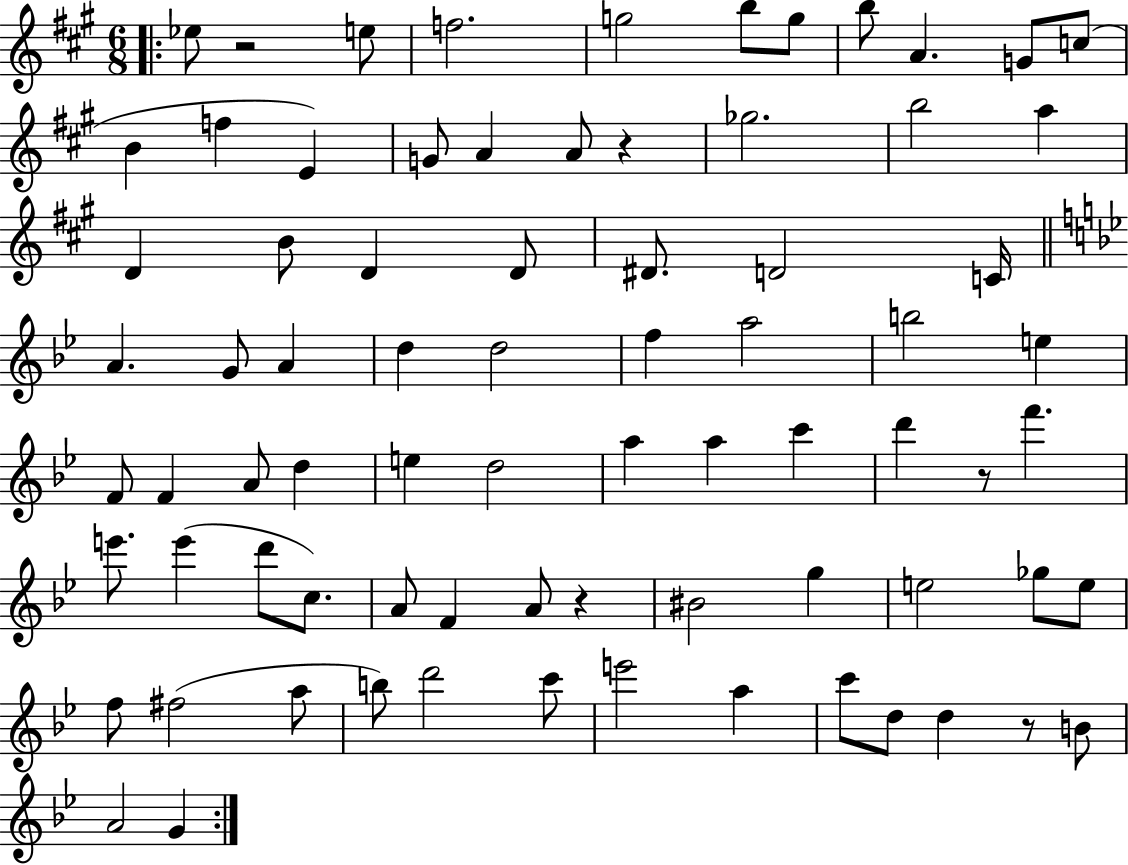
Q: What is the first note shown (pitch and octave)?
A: Eb5